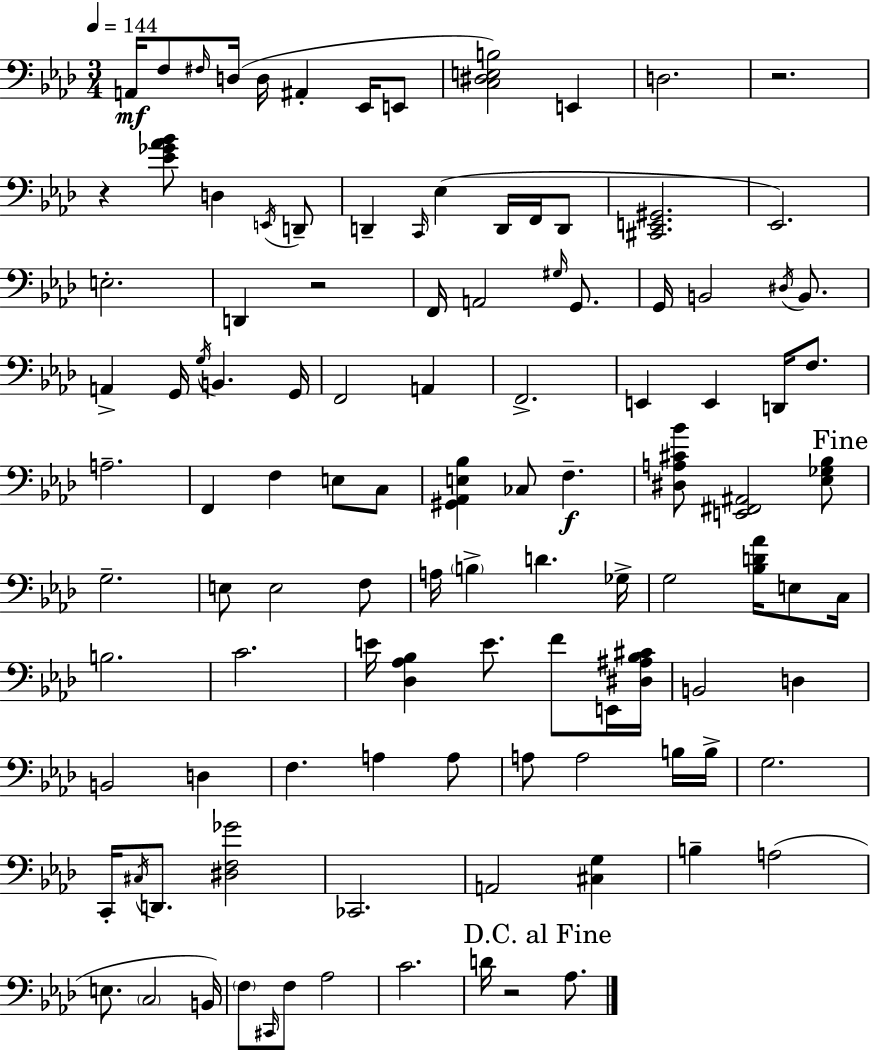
X:1
T:
M:3/4
L:1/8
Q:1/4=144
K:Fm clef=bass
!mf!=A,,/2 F, {^F,/2} (=D,/2 =D,/2 .^A,,2 E,,/2 =E,, | [C,^D,=E,=B,]4) =E,,2 | =D,6 | z6 |
z2 [E_GAB] =D,2 {/=E,,/2} !tenuto!=D,, | !tenuto!=D,,2 {C,,/2} (E,2 =D,,/2 F,,/2 =D,, | [^C,,=E,,^G,,]6 | E,,6) |
.=E,6 | =D,,2 z4 | F,,/2 =A,,4 {^G,/2} =G,,3/2 | G,,/2 =B,,4 {/^D,/2} =B,,3/2 |
!accent!=A,,2 G,,/2 {/G,/2} =B,,3 G,,/2 | F,,4 =A,,2 | !accent!F,,6 | =E,,2 =E,,2 =D,,/2 F,3/2 |
!tenuto!=A,6 | F,,2 F,2 =E, C, | [^G,,A,,=E,B,]2 _C, !f!!tenuto!F,3 | [^D,=A,^CB] [=E,,^F,,^A,,]4 [_E,_G,B,] "^Fine"|
!tenuto!G,6 | =E, =E,4 F, | =A,/2 !accent!=B,2 =D3 !accent!_G,/2 | G,4 [B,=DA]/2 =E, C,/2 |
=B,6 | C6 | =E/2 [D,A,B,]2 =E3/2 F =E,,/2 [^D,^A,B,^C]/2 | =B,,4 =D,2 |
=B,,4 =D,2 | F,3 =A,2 =A, | =A, =A,4 =B,/2 !accent!=B,/2 | G,6 |
.C,,/2 {/^C,/2} =D,,3/2 [^D,F,_G]4 | _C,,6 | =A,,4 [^C,G,]2 | !tenuto!=B,2 (=A,4 |
=E,3/2 C,4 =B,,/2) | F, {^C,,/2} F, A,4 | C6 | =D/2 z4 A,3/2 "^D.C. al Fine"|]